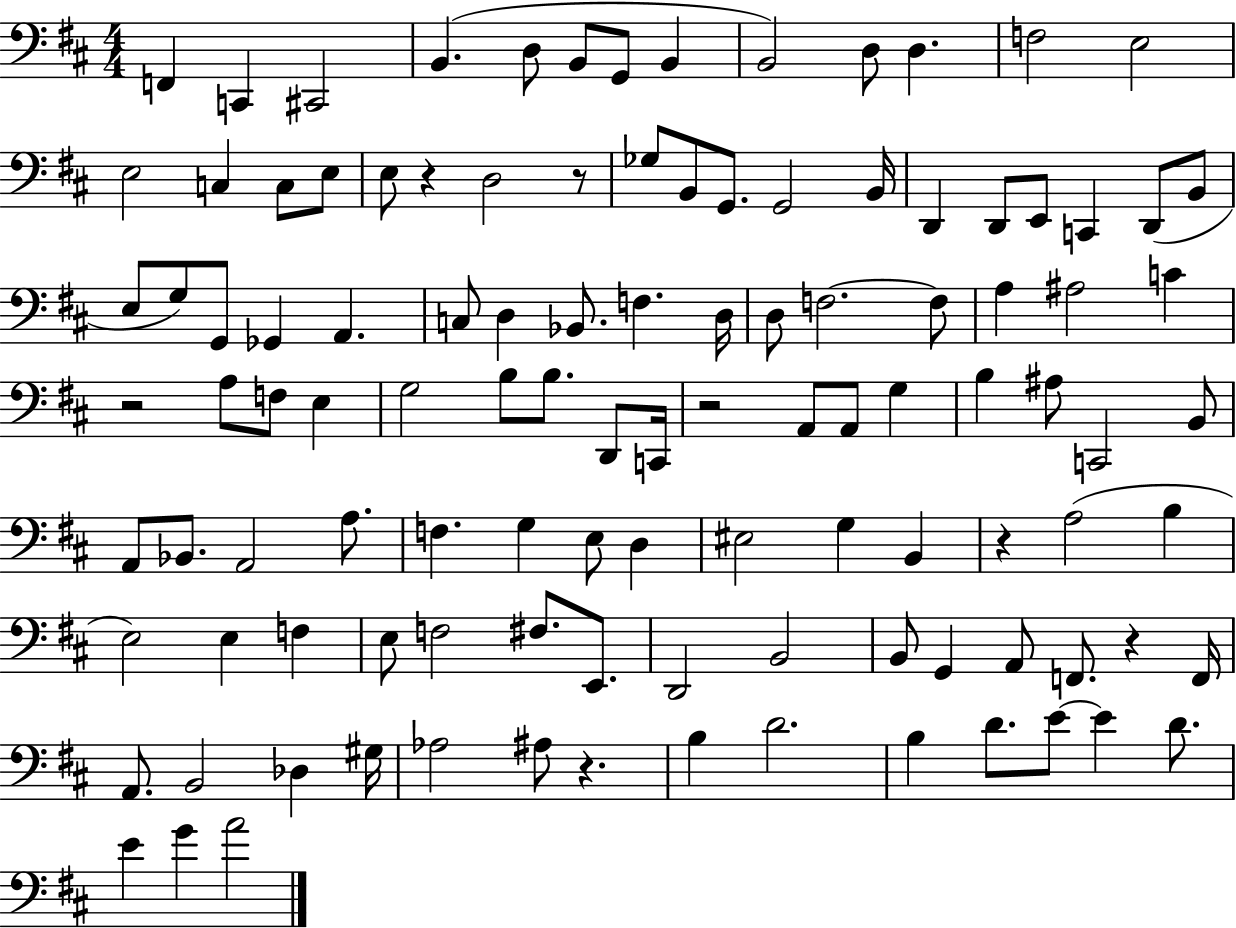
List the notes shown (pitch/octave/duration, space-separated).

F2/q C2/q C#2/h B2/q. D3/e B2/e G2/e B2/q B2/h D3/e D3/q. F3/h E3/h E3/h C3/q C3/e E3/e E3/e R/q D3/h R/e Gb3/e B2/e G2/e. G2/h B2/s D2/q D2/e E2/e C2/q D2/e B2/e E3/e G3/e G2/e Gb2/q A2/q. C3/e D3/q Bb2/e. F3/q. D3/s D3/e F3/h. F3/e A3/q A#3/h C4/q R/h A3/e F3/e E3/q G3/h B3/e B3/e. D2/e C2/s R/h A2/e A2/e G3/q B3/q A#3/e C2/h B2/e A2/e Bb2/e. A2/h A3/e. F3/q. G3/q E3/e D3/q E#3/h G3/q B2/q R/q A3/h B3/q E3/h E3/q F3/q E3/e F3/h F#3/e. E2/e. D2/h B2/h B2/e G2/q A2/e F2/e. R/q F2/s A2/e. B2/h Db3/q G#3/s Ab3/h A#3/e R/q. B3/q D4/h. B3/q D4/e. E4/e E4/q D4/e. E4/q G4/q A4/h